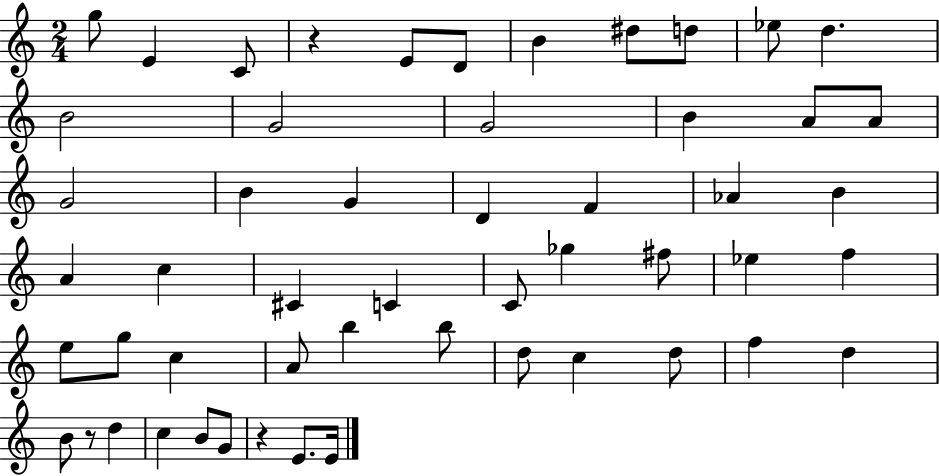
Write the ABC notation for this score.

X:1
T:
M:2/4
L:1/8
K:C
g E2 C | z2 E D | B2 ^d =d | _e d3 |
B4 | G4 | G4 | B2 A A |
G4 | B2 G2 | D2 F2 | _A2 B2 |
A2 c2 | ^C2 =C2 | C _g2 ^f | _e2 f2 |
e g c2 | A b2 b | d c2 d | f2 d2 |
B z d2 | c2 B G | z2 E3/2 E/2 |]